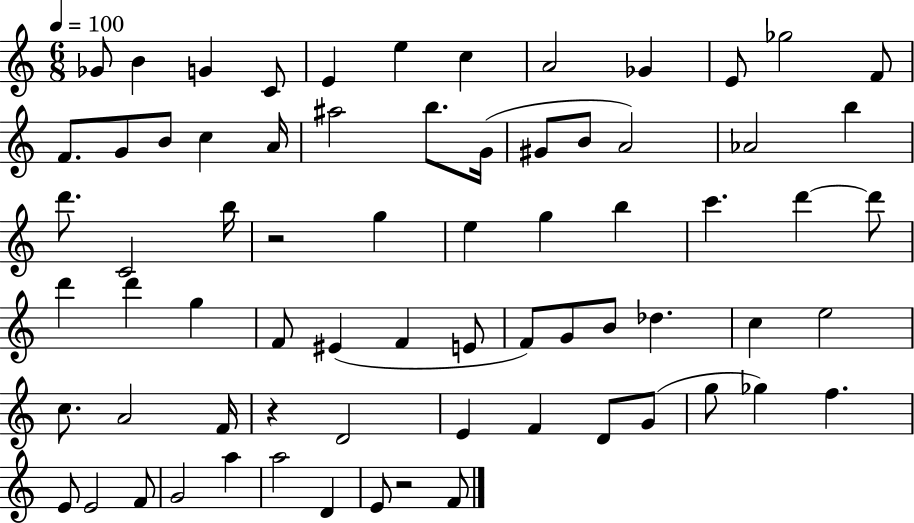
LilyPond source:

{
  \clef treble
  \numericTimeSignature
  \time 6/8
  \key c \major
  \tempo 4 = 100
  ges'8 b'4 g'4 c'8 | e'4 e''4 c''4 | a'2 ges'4 | e'8 ges''2 f'8 | \break f'8. g'8 b'8 c''4 a'16 | ais''2 b''8. g'16( | gis'8 b'8 a'2) | aes'2 b''4 | \break d'''8. c'2 b''16 | r2 g''4 | e''4 g''4 b''4 | c'''4. d'''4~ d'''8 | \break d'''4 d'''4 g''4 | f'8 eis'4( f'4 e'8 | f'8) g'8 b'8 des''4. | c''4 e''2 | \break c''8. a'2 f'16 | r4 d'2 | e'4 f'4 d'8 g'8( | g''8 ges''4) f''4. | \break e'8 e'2 f'8 | g'2 a''4 | a''2 d'4 | e'8 r2 f'8 | \break \bar "|."
}